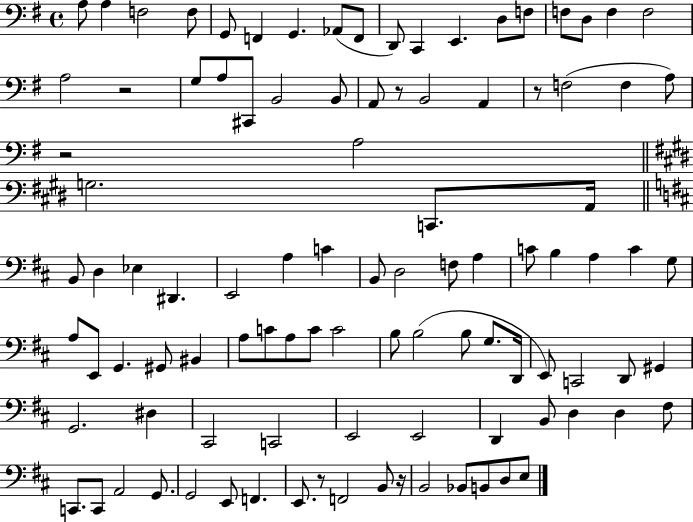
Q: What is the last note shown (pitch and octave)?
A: E3